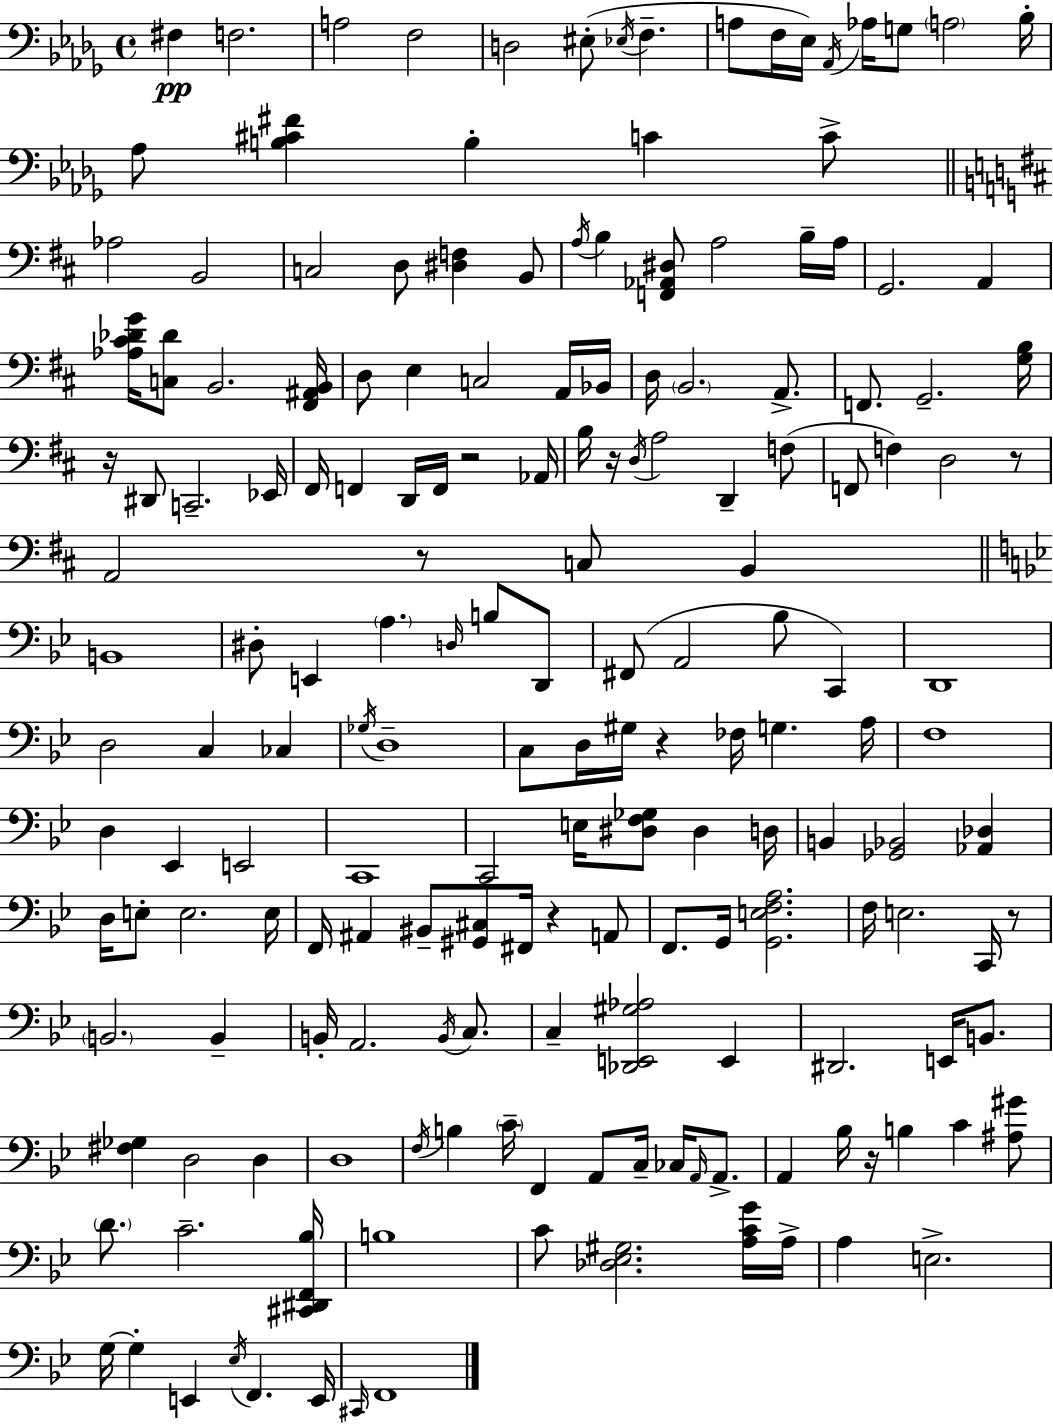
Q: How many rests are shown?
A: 9